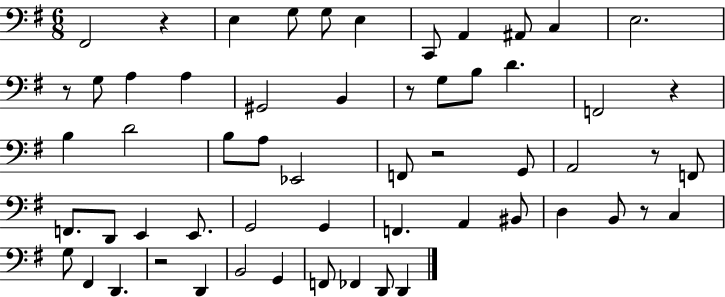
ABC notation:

X:1
T:
M:6/8
L:1/8
K:G clef=bass
F,,4 z2 | E,2 G, G, E,2 | C,, A,,2 ^A,, C,2 | E,6 |
z G, A,2 A,2 | ^G,,4 B,,2 | z G, B, D3 | =F,,4 z2 |
B,2 D4 | B, A, _E,,4 | =F,, z4 G,, | A,,4 z =F,, |
=F,,3/2 D,, E,,2 E,,3/2 | G,,4 G,,2 | =F,,3 A,,2 ^B,, | D,2 B,, z C,2 |
G, F,,2 D,,3 | z4 D,,2 | B,,4 G,,2 | =F,, _F,,2 D,, D,,2 |]